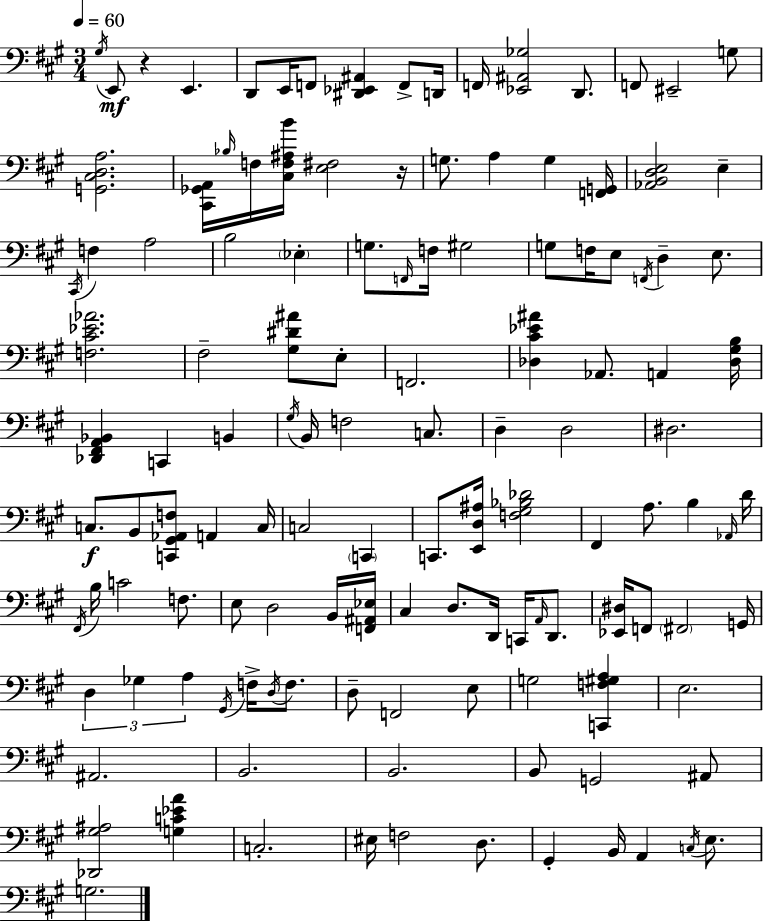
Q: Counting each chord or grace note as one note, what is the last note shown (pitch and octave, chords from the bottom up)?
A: G3